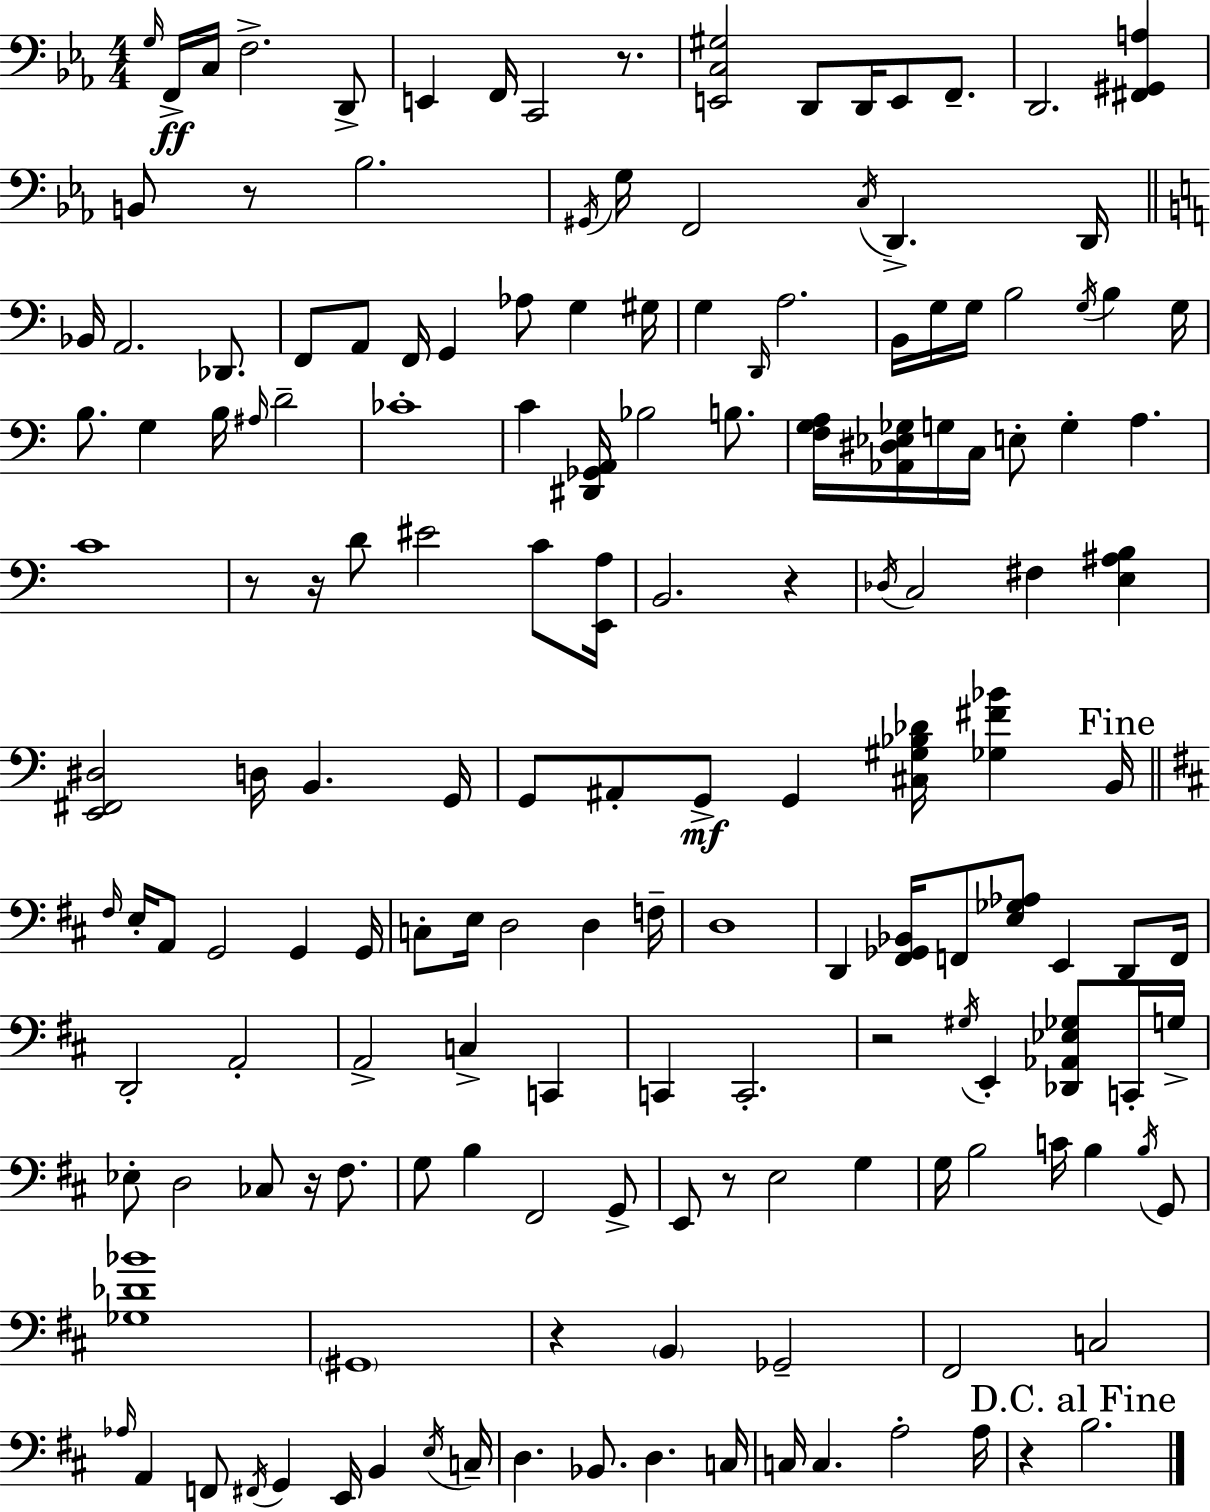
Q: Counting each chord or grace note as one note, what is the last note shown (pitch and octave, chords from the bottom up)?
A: B3